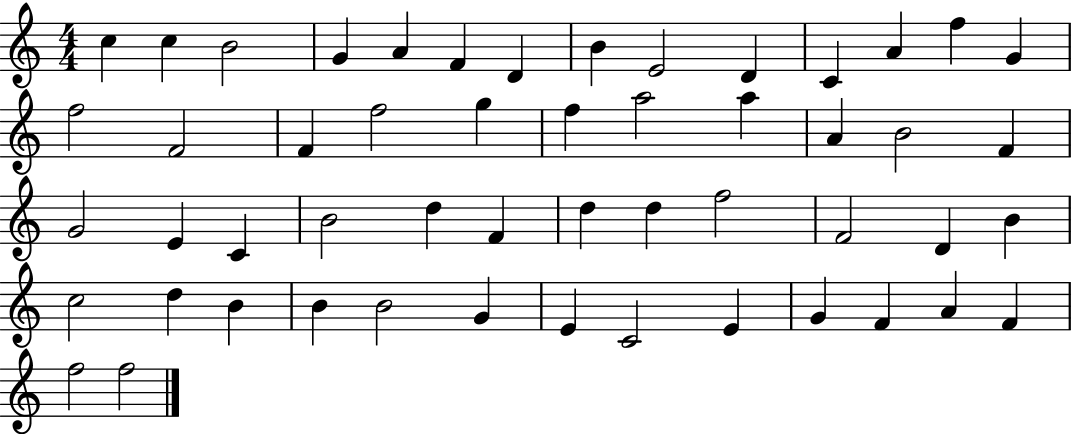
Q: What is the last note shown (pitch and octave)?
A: F5